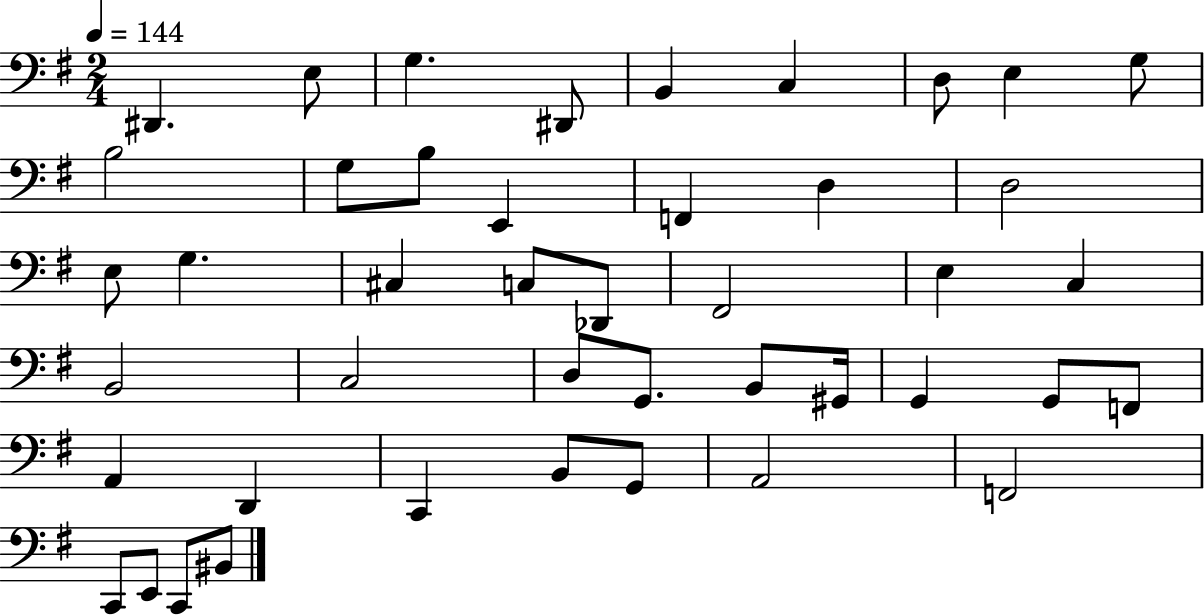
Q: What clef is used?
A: bass